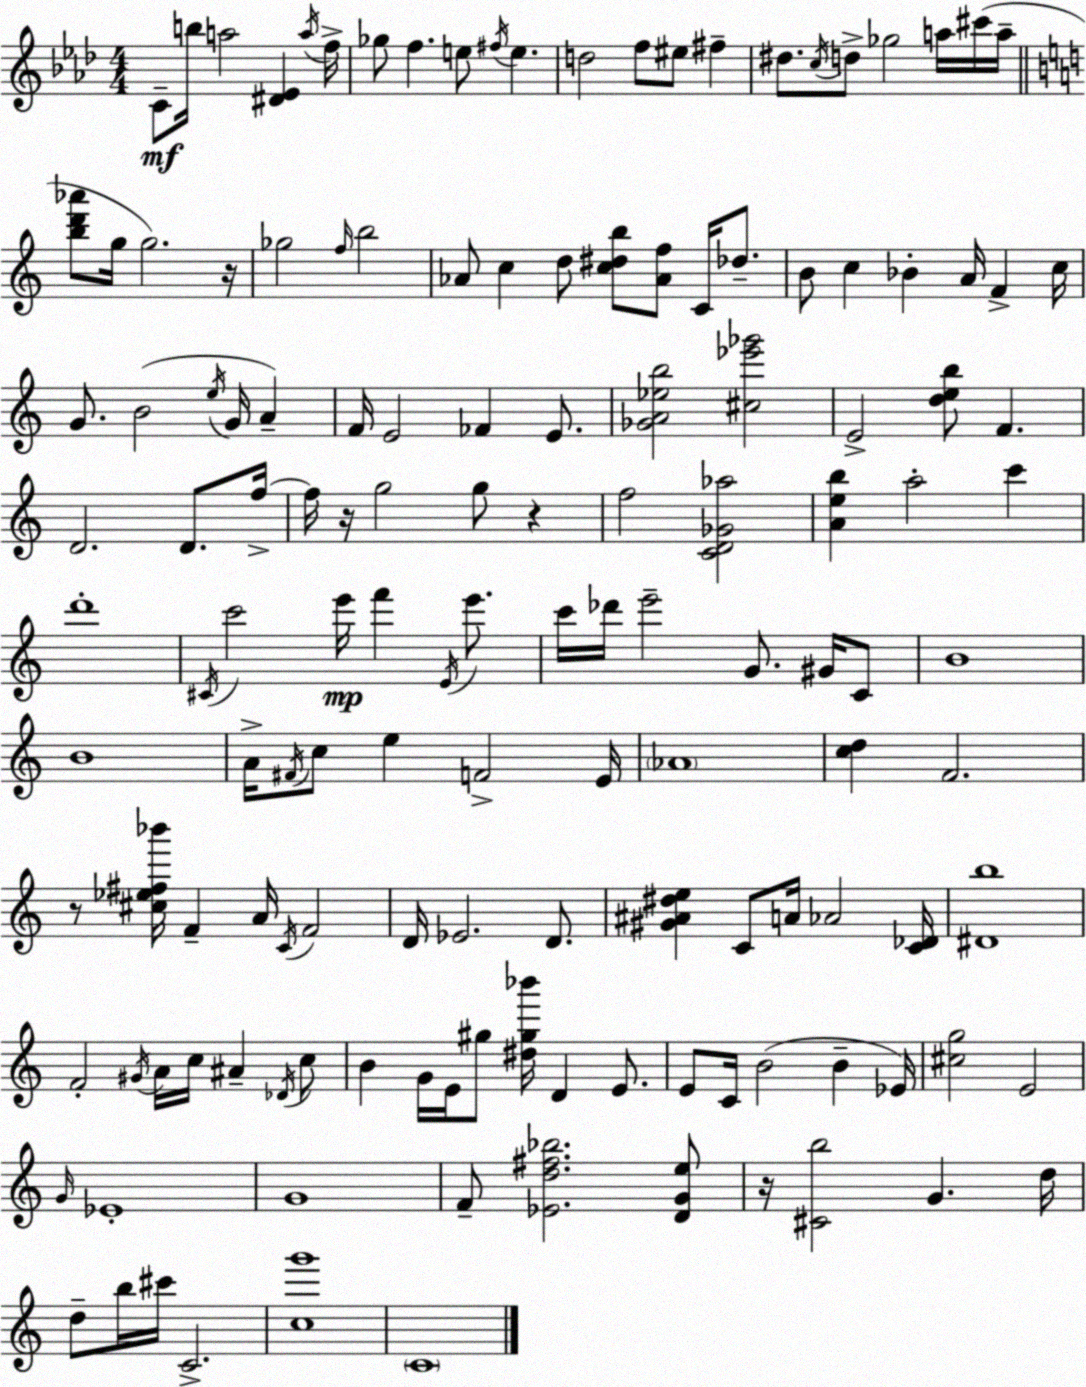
X:1
T:
M:4/4
L:1/8
K:Fm
!mf!!tenuto!C =b/2 =a4 [^DE]2 {/=a/2} !accent!f/2 | _g f3 =e {/^f/2} =e3 | =d4 f ^e !tenuto!^f2 | ^d3/2 {/c/2} !accent!=d _g4 =a/2 (^c'/2 !tenuto!=a/2 ||
K:Am
[bd'_a'] g/2 g6) z/2 | _g4 {f/2} b4 | _A c2 d [c^db] [_Af] C/2 !tenuto!_d3/2 | B c2 ._B2 A/2 !accent!F2 c/2 |
G3/2 (B4 {/e/2} G/2 !tenuto!A2) | F/2 E4 _F2 E3/2 | [_GA_eb]4 [^c_e'_g']4 | !accent!E4 [deb] F3 |
D6 D3/2 !accent!f/2- | f/2 z/2 g4 g z2 | f4 [CD_G_a]4 | [Aeb]2 .a4 c'2 |
.d'8 | {/^C/2} =c'4 !mp!e'/2 f'2 {/E/2} e'3/2 | c'/2 _d'/2 !tenuto!e'4 G3/2 ^G/2 C | B8 |
B8 | !accent!A/2 {/^F/2} c e2 !accent!=F4 E/2 | _A8 | [cd]2 F6 |
z [^c_e^f_b']/2 !tenuto!=F2 A/2 {/=C/2} =F4 | D/2 _E6 D3/2 | [^G^A^de]2 C =A/2 _A4 [C_D]/2 | [^Db]8 |
.F4 {/^G/2} A/2 c/2 !tenuto!^A2 {/_D/2} c | B2 G/2 E/2 ^g [^d^g_b']/2 =D2 E3/2 | E C/2 (B4 !tenuto!B2 _E/2) | [^cg]4 E4 |
{G/2} ._E8 | G8 | !tenuto!F [_Ed^f_b]6 [DG=e] | z/2 [^Cb]4 G3 d/2 |
!tenuto!d b/2 ^c'/2 !accent!=C6 | [cg']8 | C8 |]